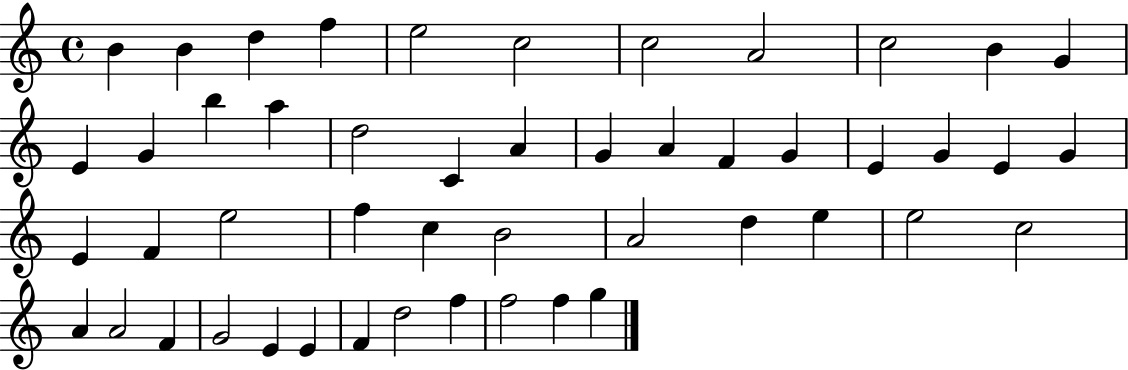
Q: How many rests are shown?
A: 0